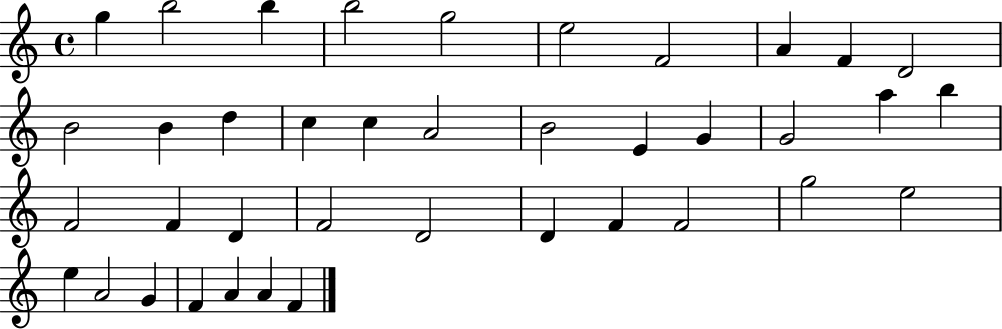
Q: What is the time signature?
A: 4/4